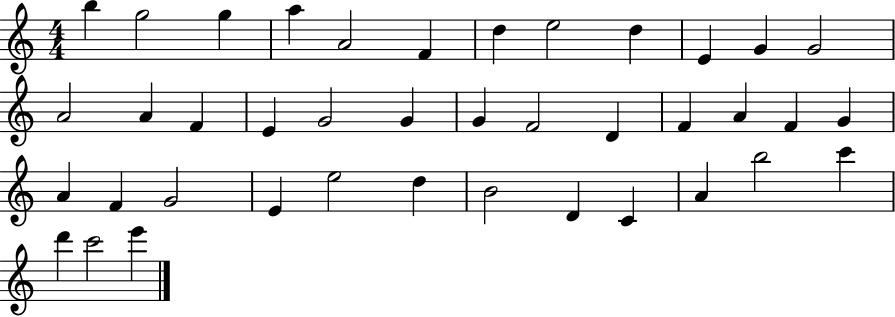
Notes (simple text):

B5/q G5/h G5/q A5/q A4/h F4/q D5/q E5/h D5/q E4/q G4/q G4/h A4/h A4/q F4/q E4/q G4/h G4/q G4/q F4/h D4/q F4/q A4/q F4/q G4/q A4/q F4/q G4/h E4/q E5/h D5/q B4/h D4/q C4/q A4/q B5/h C6/q D6/q C6/h E6/q